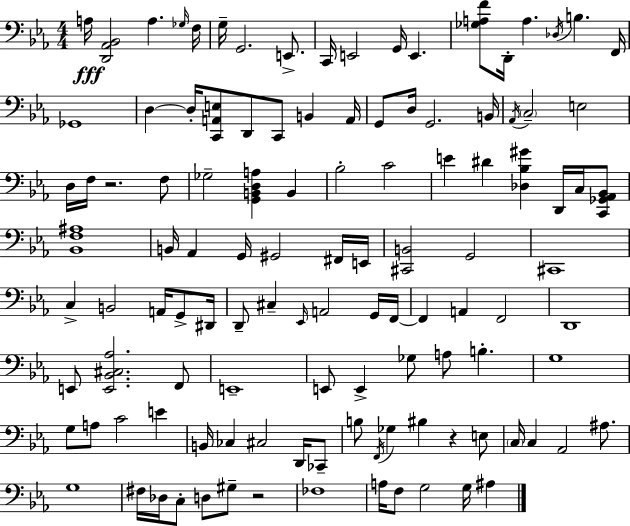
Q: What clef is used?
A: bass